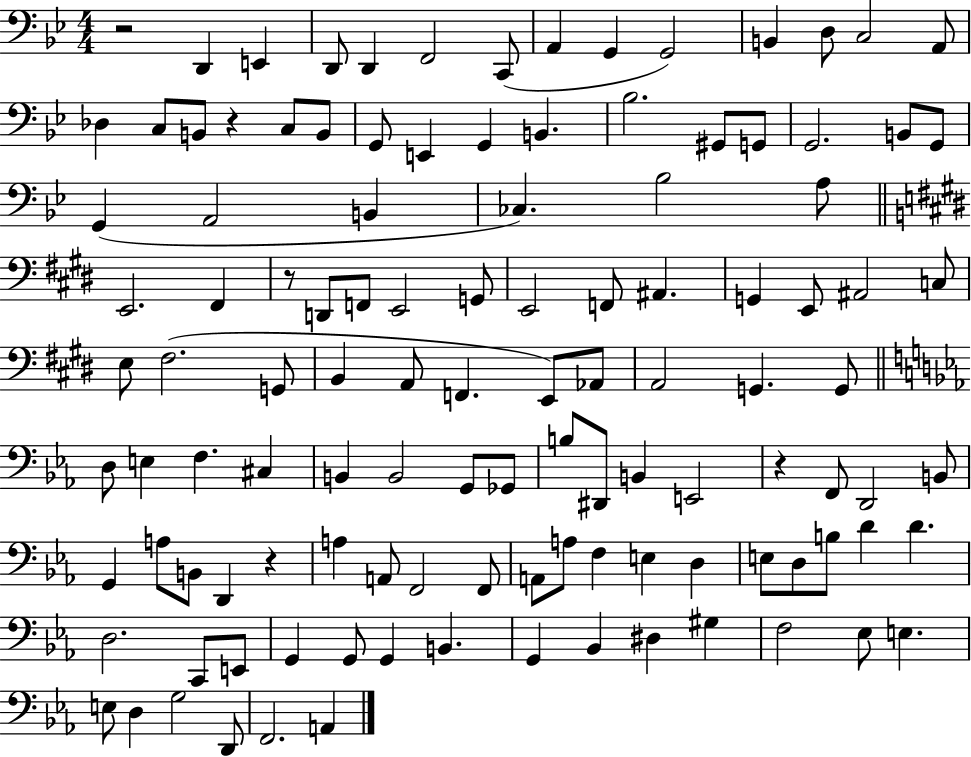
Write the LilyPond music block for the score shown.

{
  \clef bass
  \numericTimeSignature
  \time 4/4
  \key bes \major
  r2 d,4 e,4 | d,8 d,4 f,2 c,8( | a,4 g,4 g,2) | b,4 d8 c2 a,8 | \break des4 c8 b,8 r4 c8 b,8 | g,8 e,4 g,4 b,4. | bes2. gis,8 g,8 | g,2. b,8 g,8 | \break g,4( a,2 b,4 | ces4.) bes2 a8 | \bar "||" \break \key e \major e,2. fis,4 | r8 d,8 f,8 e,2 g,8 | e,2 f,8 ais,4. | g,4 e,8 ais,2 c8 | \break e8 fis2.( g,8 | b,4 a,8 f,4. e,8) aes,8 | a,2 g,4. g,8 | \bar "||" \break \key ees \major d8 e4 f4. cis4 | b,4 b,2 g,8 ges,8 | b8 dis,8 b,4 e,2 | r4 f,8 d,2 b,8 | \break g,4 a8 b,8 d,4 r4 | a4 a,8 f,2 f,8 | a,8 a8 f4 e4 d4 | e8 d8 b8 d'4 d'4. | \break d2. c,8 e,8 | g,4 g,8 g,4 b,4. | g,4 bes,4 dis4 gis4 | f2 ees8 e4. | \break e8 d4 g2 d,8 | f,2. a,4 | \bar "|."
}